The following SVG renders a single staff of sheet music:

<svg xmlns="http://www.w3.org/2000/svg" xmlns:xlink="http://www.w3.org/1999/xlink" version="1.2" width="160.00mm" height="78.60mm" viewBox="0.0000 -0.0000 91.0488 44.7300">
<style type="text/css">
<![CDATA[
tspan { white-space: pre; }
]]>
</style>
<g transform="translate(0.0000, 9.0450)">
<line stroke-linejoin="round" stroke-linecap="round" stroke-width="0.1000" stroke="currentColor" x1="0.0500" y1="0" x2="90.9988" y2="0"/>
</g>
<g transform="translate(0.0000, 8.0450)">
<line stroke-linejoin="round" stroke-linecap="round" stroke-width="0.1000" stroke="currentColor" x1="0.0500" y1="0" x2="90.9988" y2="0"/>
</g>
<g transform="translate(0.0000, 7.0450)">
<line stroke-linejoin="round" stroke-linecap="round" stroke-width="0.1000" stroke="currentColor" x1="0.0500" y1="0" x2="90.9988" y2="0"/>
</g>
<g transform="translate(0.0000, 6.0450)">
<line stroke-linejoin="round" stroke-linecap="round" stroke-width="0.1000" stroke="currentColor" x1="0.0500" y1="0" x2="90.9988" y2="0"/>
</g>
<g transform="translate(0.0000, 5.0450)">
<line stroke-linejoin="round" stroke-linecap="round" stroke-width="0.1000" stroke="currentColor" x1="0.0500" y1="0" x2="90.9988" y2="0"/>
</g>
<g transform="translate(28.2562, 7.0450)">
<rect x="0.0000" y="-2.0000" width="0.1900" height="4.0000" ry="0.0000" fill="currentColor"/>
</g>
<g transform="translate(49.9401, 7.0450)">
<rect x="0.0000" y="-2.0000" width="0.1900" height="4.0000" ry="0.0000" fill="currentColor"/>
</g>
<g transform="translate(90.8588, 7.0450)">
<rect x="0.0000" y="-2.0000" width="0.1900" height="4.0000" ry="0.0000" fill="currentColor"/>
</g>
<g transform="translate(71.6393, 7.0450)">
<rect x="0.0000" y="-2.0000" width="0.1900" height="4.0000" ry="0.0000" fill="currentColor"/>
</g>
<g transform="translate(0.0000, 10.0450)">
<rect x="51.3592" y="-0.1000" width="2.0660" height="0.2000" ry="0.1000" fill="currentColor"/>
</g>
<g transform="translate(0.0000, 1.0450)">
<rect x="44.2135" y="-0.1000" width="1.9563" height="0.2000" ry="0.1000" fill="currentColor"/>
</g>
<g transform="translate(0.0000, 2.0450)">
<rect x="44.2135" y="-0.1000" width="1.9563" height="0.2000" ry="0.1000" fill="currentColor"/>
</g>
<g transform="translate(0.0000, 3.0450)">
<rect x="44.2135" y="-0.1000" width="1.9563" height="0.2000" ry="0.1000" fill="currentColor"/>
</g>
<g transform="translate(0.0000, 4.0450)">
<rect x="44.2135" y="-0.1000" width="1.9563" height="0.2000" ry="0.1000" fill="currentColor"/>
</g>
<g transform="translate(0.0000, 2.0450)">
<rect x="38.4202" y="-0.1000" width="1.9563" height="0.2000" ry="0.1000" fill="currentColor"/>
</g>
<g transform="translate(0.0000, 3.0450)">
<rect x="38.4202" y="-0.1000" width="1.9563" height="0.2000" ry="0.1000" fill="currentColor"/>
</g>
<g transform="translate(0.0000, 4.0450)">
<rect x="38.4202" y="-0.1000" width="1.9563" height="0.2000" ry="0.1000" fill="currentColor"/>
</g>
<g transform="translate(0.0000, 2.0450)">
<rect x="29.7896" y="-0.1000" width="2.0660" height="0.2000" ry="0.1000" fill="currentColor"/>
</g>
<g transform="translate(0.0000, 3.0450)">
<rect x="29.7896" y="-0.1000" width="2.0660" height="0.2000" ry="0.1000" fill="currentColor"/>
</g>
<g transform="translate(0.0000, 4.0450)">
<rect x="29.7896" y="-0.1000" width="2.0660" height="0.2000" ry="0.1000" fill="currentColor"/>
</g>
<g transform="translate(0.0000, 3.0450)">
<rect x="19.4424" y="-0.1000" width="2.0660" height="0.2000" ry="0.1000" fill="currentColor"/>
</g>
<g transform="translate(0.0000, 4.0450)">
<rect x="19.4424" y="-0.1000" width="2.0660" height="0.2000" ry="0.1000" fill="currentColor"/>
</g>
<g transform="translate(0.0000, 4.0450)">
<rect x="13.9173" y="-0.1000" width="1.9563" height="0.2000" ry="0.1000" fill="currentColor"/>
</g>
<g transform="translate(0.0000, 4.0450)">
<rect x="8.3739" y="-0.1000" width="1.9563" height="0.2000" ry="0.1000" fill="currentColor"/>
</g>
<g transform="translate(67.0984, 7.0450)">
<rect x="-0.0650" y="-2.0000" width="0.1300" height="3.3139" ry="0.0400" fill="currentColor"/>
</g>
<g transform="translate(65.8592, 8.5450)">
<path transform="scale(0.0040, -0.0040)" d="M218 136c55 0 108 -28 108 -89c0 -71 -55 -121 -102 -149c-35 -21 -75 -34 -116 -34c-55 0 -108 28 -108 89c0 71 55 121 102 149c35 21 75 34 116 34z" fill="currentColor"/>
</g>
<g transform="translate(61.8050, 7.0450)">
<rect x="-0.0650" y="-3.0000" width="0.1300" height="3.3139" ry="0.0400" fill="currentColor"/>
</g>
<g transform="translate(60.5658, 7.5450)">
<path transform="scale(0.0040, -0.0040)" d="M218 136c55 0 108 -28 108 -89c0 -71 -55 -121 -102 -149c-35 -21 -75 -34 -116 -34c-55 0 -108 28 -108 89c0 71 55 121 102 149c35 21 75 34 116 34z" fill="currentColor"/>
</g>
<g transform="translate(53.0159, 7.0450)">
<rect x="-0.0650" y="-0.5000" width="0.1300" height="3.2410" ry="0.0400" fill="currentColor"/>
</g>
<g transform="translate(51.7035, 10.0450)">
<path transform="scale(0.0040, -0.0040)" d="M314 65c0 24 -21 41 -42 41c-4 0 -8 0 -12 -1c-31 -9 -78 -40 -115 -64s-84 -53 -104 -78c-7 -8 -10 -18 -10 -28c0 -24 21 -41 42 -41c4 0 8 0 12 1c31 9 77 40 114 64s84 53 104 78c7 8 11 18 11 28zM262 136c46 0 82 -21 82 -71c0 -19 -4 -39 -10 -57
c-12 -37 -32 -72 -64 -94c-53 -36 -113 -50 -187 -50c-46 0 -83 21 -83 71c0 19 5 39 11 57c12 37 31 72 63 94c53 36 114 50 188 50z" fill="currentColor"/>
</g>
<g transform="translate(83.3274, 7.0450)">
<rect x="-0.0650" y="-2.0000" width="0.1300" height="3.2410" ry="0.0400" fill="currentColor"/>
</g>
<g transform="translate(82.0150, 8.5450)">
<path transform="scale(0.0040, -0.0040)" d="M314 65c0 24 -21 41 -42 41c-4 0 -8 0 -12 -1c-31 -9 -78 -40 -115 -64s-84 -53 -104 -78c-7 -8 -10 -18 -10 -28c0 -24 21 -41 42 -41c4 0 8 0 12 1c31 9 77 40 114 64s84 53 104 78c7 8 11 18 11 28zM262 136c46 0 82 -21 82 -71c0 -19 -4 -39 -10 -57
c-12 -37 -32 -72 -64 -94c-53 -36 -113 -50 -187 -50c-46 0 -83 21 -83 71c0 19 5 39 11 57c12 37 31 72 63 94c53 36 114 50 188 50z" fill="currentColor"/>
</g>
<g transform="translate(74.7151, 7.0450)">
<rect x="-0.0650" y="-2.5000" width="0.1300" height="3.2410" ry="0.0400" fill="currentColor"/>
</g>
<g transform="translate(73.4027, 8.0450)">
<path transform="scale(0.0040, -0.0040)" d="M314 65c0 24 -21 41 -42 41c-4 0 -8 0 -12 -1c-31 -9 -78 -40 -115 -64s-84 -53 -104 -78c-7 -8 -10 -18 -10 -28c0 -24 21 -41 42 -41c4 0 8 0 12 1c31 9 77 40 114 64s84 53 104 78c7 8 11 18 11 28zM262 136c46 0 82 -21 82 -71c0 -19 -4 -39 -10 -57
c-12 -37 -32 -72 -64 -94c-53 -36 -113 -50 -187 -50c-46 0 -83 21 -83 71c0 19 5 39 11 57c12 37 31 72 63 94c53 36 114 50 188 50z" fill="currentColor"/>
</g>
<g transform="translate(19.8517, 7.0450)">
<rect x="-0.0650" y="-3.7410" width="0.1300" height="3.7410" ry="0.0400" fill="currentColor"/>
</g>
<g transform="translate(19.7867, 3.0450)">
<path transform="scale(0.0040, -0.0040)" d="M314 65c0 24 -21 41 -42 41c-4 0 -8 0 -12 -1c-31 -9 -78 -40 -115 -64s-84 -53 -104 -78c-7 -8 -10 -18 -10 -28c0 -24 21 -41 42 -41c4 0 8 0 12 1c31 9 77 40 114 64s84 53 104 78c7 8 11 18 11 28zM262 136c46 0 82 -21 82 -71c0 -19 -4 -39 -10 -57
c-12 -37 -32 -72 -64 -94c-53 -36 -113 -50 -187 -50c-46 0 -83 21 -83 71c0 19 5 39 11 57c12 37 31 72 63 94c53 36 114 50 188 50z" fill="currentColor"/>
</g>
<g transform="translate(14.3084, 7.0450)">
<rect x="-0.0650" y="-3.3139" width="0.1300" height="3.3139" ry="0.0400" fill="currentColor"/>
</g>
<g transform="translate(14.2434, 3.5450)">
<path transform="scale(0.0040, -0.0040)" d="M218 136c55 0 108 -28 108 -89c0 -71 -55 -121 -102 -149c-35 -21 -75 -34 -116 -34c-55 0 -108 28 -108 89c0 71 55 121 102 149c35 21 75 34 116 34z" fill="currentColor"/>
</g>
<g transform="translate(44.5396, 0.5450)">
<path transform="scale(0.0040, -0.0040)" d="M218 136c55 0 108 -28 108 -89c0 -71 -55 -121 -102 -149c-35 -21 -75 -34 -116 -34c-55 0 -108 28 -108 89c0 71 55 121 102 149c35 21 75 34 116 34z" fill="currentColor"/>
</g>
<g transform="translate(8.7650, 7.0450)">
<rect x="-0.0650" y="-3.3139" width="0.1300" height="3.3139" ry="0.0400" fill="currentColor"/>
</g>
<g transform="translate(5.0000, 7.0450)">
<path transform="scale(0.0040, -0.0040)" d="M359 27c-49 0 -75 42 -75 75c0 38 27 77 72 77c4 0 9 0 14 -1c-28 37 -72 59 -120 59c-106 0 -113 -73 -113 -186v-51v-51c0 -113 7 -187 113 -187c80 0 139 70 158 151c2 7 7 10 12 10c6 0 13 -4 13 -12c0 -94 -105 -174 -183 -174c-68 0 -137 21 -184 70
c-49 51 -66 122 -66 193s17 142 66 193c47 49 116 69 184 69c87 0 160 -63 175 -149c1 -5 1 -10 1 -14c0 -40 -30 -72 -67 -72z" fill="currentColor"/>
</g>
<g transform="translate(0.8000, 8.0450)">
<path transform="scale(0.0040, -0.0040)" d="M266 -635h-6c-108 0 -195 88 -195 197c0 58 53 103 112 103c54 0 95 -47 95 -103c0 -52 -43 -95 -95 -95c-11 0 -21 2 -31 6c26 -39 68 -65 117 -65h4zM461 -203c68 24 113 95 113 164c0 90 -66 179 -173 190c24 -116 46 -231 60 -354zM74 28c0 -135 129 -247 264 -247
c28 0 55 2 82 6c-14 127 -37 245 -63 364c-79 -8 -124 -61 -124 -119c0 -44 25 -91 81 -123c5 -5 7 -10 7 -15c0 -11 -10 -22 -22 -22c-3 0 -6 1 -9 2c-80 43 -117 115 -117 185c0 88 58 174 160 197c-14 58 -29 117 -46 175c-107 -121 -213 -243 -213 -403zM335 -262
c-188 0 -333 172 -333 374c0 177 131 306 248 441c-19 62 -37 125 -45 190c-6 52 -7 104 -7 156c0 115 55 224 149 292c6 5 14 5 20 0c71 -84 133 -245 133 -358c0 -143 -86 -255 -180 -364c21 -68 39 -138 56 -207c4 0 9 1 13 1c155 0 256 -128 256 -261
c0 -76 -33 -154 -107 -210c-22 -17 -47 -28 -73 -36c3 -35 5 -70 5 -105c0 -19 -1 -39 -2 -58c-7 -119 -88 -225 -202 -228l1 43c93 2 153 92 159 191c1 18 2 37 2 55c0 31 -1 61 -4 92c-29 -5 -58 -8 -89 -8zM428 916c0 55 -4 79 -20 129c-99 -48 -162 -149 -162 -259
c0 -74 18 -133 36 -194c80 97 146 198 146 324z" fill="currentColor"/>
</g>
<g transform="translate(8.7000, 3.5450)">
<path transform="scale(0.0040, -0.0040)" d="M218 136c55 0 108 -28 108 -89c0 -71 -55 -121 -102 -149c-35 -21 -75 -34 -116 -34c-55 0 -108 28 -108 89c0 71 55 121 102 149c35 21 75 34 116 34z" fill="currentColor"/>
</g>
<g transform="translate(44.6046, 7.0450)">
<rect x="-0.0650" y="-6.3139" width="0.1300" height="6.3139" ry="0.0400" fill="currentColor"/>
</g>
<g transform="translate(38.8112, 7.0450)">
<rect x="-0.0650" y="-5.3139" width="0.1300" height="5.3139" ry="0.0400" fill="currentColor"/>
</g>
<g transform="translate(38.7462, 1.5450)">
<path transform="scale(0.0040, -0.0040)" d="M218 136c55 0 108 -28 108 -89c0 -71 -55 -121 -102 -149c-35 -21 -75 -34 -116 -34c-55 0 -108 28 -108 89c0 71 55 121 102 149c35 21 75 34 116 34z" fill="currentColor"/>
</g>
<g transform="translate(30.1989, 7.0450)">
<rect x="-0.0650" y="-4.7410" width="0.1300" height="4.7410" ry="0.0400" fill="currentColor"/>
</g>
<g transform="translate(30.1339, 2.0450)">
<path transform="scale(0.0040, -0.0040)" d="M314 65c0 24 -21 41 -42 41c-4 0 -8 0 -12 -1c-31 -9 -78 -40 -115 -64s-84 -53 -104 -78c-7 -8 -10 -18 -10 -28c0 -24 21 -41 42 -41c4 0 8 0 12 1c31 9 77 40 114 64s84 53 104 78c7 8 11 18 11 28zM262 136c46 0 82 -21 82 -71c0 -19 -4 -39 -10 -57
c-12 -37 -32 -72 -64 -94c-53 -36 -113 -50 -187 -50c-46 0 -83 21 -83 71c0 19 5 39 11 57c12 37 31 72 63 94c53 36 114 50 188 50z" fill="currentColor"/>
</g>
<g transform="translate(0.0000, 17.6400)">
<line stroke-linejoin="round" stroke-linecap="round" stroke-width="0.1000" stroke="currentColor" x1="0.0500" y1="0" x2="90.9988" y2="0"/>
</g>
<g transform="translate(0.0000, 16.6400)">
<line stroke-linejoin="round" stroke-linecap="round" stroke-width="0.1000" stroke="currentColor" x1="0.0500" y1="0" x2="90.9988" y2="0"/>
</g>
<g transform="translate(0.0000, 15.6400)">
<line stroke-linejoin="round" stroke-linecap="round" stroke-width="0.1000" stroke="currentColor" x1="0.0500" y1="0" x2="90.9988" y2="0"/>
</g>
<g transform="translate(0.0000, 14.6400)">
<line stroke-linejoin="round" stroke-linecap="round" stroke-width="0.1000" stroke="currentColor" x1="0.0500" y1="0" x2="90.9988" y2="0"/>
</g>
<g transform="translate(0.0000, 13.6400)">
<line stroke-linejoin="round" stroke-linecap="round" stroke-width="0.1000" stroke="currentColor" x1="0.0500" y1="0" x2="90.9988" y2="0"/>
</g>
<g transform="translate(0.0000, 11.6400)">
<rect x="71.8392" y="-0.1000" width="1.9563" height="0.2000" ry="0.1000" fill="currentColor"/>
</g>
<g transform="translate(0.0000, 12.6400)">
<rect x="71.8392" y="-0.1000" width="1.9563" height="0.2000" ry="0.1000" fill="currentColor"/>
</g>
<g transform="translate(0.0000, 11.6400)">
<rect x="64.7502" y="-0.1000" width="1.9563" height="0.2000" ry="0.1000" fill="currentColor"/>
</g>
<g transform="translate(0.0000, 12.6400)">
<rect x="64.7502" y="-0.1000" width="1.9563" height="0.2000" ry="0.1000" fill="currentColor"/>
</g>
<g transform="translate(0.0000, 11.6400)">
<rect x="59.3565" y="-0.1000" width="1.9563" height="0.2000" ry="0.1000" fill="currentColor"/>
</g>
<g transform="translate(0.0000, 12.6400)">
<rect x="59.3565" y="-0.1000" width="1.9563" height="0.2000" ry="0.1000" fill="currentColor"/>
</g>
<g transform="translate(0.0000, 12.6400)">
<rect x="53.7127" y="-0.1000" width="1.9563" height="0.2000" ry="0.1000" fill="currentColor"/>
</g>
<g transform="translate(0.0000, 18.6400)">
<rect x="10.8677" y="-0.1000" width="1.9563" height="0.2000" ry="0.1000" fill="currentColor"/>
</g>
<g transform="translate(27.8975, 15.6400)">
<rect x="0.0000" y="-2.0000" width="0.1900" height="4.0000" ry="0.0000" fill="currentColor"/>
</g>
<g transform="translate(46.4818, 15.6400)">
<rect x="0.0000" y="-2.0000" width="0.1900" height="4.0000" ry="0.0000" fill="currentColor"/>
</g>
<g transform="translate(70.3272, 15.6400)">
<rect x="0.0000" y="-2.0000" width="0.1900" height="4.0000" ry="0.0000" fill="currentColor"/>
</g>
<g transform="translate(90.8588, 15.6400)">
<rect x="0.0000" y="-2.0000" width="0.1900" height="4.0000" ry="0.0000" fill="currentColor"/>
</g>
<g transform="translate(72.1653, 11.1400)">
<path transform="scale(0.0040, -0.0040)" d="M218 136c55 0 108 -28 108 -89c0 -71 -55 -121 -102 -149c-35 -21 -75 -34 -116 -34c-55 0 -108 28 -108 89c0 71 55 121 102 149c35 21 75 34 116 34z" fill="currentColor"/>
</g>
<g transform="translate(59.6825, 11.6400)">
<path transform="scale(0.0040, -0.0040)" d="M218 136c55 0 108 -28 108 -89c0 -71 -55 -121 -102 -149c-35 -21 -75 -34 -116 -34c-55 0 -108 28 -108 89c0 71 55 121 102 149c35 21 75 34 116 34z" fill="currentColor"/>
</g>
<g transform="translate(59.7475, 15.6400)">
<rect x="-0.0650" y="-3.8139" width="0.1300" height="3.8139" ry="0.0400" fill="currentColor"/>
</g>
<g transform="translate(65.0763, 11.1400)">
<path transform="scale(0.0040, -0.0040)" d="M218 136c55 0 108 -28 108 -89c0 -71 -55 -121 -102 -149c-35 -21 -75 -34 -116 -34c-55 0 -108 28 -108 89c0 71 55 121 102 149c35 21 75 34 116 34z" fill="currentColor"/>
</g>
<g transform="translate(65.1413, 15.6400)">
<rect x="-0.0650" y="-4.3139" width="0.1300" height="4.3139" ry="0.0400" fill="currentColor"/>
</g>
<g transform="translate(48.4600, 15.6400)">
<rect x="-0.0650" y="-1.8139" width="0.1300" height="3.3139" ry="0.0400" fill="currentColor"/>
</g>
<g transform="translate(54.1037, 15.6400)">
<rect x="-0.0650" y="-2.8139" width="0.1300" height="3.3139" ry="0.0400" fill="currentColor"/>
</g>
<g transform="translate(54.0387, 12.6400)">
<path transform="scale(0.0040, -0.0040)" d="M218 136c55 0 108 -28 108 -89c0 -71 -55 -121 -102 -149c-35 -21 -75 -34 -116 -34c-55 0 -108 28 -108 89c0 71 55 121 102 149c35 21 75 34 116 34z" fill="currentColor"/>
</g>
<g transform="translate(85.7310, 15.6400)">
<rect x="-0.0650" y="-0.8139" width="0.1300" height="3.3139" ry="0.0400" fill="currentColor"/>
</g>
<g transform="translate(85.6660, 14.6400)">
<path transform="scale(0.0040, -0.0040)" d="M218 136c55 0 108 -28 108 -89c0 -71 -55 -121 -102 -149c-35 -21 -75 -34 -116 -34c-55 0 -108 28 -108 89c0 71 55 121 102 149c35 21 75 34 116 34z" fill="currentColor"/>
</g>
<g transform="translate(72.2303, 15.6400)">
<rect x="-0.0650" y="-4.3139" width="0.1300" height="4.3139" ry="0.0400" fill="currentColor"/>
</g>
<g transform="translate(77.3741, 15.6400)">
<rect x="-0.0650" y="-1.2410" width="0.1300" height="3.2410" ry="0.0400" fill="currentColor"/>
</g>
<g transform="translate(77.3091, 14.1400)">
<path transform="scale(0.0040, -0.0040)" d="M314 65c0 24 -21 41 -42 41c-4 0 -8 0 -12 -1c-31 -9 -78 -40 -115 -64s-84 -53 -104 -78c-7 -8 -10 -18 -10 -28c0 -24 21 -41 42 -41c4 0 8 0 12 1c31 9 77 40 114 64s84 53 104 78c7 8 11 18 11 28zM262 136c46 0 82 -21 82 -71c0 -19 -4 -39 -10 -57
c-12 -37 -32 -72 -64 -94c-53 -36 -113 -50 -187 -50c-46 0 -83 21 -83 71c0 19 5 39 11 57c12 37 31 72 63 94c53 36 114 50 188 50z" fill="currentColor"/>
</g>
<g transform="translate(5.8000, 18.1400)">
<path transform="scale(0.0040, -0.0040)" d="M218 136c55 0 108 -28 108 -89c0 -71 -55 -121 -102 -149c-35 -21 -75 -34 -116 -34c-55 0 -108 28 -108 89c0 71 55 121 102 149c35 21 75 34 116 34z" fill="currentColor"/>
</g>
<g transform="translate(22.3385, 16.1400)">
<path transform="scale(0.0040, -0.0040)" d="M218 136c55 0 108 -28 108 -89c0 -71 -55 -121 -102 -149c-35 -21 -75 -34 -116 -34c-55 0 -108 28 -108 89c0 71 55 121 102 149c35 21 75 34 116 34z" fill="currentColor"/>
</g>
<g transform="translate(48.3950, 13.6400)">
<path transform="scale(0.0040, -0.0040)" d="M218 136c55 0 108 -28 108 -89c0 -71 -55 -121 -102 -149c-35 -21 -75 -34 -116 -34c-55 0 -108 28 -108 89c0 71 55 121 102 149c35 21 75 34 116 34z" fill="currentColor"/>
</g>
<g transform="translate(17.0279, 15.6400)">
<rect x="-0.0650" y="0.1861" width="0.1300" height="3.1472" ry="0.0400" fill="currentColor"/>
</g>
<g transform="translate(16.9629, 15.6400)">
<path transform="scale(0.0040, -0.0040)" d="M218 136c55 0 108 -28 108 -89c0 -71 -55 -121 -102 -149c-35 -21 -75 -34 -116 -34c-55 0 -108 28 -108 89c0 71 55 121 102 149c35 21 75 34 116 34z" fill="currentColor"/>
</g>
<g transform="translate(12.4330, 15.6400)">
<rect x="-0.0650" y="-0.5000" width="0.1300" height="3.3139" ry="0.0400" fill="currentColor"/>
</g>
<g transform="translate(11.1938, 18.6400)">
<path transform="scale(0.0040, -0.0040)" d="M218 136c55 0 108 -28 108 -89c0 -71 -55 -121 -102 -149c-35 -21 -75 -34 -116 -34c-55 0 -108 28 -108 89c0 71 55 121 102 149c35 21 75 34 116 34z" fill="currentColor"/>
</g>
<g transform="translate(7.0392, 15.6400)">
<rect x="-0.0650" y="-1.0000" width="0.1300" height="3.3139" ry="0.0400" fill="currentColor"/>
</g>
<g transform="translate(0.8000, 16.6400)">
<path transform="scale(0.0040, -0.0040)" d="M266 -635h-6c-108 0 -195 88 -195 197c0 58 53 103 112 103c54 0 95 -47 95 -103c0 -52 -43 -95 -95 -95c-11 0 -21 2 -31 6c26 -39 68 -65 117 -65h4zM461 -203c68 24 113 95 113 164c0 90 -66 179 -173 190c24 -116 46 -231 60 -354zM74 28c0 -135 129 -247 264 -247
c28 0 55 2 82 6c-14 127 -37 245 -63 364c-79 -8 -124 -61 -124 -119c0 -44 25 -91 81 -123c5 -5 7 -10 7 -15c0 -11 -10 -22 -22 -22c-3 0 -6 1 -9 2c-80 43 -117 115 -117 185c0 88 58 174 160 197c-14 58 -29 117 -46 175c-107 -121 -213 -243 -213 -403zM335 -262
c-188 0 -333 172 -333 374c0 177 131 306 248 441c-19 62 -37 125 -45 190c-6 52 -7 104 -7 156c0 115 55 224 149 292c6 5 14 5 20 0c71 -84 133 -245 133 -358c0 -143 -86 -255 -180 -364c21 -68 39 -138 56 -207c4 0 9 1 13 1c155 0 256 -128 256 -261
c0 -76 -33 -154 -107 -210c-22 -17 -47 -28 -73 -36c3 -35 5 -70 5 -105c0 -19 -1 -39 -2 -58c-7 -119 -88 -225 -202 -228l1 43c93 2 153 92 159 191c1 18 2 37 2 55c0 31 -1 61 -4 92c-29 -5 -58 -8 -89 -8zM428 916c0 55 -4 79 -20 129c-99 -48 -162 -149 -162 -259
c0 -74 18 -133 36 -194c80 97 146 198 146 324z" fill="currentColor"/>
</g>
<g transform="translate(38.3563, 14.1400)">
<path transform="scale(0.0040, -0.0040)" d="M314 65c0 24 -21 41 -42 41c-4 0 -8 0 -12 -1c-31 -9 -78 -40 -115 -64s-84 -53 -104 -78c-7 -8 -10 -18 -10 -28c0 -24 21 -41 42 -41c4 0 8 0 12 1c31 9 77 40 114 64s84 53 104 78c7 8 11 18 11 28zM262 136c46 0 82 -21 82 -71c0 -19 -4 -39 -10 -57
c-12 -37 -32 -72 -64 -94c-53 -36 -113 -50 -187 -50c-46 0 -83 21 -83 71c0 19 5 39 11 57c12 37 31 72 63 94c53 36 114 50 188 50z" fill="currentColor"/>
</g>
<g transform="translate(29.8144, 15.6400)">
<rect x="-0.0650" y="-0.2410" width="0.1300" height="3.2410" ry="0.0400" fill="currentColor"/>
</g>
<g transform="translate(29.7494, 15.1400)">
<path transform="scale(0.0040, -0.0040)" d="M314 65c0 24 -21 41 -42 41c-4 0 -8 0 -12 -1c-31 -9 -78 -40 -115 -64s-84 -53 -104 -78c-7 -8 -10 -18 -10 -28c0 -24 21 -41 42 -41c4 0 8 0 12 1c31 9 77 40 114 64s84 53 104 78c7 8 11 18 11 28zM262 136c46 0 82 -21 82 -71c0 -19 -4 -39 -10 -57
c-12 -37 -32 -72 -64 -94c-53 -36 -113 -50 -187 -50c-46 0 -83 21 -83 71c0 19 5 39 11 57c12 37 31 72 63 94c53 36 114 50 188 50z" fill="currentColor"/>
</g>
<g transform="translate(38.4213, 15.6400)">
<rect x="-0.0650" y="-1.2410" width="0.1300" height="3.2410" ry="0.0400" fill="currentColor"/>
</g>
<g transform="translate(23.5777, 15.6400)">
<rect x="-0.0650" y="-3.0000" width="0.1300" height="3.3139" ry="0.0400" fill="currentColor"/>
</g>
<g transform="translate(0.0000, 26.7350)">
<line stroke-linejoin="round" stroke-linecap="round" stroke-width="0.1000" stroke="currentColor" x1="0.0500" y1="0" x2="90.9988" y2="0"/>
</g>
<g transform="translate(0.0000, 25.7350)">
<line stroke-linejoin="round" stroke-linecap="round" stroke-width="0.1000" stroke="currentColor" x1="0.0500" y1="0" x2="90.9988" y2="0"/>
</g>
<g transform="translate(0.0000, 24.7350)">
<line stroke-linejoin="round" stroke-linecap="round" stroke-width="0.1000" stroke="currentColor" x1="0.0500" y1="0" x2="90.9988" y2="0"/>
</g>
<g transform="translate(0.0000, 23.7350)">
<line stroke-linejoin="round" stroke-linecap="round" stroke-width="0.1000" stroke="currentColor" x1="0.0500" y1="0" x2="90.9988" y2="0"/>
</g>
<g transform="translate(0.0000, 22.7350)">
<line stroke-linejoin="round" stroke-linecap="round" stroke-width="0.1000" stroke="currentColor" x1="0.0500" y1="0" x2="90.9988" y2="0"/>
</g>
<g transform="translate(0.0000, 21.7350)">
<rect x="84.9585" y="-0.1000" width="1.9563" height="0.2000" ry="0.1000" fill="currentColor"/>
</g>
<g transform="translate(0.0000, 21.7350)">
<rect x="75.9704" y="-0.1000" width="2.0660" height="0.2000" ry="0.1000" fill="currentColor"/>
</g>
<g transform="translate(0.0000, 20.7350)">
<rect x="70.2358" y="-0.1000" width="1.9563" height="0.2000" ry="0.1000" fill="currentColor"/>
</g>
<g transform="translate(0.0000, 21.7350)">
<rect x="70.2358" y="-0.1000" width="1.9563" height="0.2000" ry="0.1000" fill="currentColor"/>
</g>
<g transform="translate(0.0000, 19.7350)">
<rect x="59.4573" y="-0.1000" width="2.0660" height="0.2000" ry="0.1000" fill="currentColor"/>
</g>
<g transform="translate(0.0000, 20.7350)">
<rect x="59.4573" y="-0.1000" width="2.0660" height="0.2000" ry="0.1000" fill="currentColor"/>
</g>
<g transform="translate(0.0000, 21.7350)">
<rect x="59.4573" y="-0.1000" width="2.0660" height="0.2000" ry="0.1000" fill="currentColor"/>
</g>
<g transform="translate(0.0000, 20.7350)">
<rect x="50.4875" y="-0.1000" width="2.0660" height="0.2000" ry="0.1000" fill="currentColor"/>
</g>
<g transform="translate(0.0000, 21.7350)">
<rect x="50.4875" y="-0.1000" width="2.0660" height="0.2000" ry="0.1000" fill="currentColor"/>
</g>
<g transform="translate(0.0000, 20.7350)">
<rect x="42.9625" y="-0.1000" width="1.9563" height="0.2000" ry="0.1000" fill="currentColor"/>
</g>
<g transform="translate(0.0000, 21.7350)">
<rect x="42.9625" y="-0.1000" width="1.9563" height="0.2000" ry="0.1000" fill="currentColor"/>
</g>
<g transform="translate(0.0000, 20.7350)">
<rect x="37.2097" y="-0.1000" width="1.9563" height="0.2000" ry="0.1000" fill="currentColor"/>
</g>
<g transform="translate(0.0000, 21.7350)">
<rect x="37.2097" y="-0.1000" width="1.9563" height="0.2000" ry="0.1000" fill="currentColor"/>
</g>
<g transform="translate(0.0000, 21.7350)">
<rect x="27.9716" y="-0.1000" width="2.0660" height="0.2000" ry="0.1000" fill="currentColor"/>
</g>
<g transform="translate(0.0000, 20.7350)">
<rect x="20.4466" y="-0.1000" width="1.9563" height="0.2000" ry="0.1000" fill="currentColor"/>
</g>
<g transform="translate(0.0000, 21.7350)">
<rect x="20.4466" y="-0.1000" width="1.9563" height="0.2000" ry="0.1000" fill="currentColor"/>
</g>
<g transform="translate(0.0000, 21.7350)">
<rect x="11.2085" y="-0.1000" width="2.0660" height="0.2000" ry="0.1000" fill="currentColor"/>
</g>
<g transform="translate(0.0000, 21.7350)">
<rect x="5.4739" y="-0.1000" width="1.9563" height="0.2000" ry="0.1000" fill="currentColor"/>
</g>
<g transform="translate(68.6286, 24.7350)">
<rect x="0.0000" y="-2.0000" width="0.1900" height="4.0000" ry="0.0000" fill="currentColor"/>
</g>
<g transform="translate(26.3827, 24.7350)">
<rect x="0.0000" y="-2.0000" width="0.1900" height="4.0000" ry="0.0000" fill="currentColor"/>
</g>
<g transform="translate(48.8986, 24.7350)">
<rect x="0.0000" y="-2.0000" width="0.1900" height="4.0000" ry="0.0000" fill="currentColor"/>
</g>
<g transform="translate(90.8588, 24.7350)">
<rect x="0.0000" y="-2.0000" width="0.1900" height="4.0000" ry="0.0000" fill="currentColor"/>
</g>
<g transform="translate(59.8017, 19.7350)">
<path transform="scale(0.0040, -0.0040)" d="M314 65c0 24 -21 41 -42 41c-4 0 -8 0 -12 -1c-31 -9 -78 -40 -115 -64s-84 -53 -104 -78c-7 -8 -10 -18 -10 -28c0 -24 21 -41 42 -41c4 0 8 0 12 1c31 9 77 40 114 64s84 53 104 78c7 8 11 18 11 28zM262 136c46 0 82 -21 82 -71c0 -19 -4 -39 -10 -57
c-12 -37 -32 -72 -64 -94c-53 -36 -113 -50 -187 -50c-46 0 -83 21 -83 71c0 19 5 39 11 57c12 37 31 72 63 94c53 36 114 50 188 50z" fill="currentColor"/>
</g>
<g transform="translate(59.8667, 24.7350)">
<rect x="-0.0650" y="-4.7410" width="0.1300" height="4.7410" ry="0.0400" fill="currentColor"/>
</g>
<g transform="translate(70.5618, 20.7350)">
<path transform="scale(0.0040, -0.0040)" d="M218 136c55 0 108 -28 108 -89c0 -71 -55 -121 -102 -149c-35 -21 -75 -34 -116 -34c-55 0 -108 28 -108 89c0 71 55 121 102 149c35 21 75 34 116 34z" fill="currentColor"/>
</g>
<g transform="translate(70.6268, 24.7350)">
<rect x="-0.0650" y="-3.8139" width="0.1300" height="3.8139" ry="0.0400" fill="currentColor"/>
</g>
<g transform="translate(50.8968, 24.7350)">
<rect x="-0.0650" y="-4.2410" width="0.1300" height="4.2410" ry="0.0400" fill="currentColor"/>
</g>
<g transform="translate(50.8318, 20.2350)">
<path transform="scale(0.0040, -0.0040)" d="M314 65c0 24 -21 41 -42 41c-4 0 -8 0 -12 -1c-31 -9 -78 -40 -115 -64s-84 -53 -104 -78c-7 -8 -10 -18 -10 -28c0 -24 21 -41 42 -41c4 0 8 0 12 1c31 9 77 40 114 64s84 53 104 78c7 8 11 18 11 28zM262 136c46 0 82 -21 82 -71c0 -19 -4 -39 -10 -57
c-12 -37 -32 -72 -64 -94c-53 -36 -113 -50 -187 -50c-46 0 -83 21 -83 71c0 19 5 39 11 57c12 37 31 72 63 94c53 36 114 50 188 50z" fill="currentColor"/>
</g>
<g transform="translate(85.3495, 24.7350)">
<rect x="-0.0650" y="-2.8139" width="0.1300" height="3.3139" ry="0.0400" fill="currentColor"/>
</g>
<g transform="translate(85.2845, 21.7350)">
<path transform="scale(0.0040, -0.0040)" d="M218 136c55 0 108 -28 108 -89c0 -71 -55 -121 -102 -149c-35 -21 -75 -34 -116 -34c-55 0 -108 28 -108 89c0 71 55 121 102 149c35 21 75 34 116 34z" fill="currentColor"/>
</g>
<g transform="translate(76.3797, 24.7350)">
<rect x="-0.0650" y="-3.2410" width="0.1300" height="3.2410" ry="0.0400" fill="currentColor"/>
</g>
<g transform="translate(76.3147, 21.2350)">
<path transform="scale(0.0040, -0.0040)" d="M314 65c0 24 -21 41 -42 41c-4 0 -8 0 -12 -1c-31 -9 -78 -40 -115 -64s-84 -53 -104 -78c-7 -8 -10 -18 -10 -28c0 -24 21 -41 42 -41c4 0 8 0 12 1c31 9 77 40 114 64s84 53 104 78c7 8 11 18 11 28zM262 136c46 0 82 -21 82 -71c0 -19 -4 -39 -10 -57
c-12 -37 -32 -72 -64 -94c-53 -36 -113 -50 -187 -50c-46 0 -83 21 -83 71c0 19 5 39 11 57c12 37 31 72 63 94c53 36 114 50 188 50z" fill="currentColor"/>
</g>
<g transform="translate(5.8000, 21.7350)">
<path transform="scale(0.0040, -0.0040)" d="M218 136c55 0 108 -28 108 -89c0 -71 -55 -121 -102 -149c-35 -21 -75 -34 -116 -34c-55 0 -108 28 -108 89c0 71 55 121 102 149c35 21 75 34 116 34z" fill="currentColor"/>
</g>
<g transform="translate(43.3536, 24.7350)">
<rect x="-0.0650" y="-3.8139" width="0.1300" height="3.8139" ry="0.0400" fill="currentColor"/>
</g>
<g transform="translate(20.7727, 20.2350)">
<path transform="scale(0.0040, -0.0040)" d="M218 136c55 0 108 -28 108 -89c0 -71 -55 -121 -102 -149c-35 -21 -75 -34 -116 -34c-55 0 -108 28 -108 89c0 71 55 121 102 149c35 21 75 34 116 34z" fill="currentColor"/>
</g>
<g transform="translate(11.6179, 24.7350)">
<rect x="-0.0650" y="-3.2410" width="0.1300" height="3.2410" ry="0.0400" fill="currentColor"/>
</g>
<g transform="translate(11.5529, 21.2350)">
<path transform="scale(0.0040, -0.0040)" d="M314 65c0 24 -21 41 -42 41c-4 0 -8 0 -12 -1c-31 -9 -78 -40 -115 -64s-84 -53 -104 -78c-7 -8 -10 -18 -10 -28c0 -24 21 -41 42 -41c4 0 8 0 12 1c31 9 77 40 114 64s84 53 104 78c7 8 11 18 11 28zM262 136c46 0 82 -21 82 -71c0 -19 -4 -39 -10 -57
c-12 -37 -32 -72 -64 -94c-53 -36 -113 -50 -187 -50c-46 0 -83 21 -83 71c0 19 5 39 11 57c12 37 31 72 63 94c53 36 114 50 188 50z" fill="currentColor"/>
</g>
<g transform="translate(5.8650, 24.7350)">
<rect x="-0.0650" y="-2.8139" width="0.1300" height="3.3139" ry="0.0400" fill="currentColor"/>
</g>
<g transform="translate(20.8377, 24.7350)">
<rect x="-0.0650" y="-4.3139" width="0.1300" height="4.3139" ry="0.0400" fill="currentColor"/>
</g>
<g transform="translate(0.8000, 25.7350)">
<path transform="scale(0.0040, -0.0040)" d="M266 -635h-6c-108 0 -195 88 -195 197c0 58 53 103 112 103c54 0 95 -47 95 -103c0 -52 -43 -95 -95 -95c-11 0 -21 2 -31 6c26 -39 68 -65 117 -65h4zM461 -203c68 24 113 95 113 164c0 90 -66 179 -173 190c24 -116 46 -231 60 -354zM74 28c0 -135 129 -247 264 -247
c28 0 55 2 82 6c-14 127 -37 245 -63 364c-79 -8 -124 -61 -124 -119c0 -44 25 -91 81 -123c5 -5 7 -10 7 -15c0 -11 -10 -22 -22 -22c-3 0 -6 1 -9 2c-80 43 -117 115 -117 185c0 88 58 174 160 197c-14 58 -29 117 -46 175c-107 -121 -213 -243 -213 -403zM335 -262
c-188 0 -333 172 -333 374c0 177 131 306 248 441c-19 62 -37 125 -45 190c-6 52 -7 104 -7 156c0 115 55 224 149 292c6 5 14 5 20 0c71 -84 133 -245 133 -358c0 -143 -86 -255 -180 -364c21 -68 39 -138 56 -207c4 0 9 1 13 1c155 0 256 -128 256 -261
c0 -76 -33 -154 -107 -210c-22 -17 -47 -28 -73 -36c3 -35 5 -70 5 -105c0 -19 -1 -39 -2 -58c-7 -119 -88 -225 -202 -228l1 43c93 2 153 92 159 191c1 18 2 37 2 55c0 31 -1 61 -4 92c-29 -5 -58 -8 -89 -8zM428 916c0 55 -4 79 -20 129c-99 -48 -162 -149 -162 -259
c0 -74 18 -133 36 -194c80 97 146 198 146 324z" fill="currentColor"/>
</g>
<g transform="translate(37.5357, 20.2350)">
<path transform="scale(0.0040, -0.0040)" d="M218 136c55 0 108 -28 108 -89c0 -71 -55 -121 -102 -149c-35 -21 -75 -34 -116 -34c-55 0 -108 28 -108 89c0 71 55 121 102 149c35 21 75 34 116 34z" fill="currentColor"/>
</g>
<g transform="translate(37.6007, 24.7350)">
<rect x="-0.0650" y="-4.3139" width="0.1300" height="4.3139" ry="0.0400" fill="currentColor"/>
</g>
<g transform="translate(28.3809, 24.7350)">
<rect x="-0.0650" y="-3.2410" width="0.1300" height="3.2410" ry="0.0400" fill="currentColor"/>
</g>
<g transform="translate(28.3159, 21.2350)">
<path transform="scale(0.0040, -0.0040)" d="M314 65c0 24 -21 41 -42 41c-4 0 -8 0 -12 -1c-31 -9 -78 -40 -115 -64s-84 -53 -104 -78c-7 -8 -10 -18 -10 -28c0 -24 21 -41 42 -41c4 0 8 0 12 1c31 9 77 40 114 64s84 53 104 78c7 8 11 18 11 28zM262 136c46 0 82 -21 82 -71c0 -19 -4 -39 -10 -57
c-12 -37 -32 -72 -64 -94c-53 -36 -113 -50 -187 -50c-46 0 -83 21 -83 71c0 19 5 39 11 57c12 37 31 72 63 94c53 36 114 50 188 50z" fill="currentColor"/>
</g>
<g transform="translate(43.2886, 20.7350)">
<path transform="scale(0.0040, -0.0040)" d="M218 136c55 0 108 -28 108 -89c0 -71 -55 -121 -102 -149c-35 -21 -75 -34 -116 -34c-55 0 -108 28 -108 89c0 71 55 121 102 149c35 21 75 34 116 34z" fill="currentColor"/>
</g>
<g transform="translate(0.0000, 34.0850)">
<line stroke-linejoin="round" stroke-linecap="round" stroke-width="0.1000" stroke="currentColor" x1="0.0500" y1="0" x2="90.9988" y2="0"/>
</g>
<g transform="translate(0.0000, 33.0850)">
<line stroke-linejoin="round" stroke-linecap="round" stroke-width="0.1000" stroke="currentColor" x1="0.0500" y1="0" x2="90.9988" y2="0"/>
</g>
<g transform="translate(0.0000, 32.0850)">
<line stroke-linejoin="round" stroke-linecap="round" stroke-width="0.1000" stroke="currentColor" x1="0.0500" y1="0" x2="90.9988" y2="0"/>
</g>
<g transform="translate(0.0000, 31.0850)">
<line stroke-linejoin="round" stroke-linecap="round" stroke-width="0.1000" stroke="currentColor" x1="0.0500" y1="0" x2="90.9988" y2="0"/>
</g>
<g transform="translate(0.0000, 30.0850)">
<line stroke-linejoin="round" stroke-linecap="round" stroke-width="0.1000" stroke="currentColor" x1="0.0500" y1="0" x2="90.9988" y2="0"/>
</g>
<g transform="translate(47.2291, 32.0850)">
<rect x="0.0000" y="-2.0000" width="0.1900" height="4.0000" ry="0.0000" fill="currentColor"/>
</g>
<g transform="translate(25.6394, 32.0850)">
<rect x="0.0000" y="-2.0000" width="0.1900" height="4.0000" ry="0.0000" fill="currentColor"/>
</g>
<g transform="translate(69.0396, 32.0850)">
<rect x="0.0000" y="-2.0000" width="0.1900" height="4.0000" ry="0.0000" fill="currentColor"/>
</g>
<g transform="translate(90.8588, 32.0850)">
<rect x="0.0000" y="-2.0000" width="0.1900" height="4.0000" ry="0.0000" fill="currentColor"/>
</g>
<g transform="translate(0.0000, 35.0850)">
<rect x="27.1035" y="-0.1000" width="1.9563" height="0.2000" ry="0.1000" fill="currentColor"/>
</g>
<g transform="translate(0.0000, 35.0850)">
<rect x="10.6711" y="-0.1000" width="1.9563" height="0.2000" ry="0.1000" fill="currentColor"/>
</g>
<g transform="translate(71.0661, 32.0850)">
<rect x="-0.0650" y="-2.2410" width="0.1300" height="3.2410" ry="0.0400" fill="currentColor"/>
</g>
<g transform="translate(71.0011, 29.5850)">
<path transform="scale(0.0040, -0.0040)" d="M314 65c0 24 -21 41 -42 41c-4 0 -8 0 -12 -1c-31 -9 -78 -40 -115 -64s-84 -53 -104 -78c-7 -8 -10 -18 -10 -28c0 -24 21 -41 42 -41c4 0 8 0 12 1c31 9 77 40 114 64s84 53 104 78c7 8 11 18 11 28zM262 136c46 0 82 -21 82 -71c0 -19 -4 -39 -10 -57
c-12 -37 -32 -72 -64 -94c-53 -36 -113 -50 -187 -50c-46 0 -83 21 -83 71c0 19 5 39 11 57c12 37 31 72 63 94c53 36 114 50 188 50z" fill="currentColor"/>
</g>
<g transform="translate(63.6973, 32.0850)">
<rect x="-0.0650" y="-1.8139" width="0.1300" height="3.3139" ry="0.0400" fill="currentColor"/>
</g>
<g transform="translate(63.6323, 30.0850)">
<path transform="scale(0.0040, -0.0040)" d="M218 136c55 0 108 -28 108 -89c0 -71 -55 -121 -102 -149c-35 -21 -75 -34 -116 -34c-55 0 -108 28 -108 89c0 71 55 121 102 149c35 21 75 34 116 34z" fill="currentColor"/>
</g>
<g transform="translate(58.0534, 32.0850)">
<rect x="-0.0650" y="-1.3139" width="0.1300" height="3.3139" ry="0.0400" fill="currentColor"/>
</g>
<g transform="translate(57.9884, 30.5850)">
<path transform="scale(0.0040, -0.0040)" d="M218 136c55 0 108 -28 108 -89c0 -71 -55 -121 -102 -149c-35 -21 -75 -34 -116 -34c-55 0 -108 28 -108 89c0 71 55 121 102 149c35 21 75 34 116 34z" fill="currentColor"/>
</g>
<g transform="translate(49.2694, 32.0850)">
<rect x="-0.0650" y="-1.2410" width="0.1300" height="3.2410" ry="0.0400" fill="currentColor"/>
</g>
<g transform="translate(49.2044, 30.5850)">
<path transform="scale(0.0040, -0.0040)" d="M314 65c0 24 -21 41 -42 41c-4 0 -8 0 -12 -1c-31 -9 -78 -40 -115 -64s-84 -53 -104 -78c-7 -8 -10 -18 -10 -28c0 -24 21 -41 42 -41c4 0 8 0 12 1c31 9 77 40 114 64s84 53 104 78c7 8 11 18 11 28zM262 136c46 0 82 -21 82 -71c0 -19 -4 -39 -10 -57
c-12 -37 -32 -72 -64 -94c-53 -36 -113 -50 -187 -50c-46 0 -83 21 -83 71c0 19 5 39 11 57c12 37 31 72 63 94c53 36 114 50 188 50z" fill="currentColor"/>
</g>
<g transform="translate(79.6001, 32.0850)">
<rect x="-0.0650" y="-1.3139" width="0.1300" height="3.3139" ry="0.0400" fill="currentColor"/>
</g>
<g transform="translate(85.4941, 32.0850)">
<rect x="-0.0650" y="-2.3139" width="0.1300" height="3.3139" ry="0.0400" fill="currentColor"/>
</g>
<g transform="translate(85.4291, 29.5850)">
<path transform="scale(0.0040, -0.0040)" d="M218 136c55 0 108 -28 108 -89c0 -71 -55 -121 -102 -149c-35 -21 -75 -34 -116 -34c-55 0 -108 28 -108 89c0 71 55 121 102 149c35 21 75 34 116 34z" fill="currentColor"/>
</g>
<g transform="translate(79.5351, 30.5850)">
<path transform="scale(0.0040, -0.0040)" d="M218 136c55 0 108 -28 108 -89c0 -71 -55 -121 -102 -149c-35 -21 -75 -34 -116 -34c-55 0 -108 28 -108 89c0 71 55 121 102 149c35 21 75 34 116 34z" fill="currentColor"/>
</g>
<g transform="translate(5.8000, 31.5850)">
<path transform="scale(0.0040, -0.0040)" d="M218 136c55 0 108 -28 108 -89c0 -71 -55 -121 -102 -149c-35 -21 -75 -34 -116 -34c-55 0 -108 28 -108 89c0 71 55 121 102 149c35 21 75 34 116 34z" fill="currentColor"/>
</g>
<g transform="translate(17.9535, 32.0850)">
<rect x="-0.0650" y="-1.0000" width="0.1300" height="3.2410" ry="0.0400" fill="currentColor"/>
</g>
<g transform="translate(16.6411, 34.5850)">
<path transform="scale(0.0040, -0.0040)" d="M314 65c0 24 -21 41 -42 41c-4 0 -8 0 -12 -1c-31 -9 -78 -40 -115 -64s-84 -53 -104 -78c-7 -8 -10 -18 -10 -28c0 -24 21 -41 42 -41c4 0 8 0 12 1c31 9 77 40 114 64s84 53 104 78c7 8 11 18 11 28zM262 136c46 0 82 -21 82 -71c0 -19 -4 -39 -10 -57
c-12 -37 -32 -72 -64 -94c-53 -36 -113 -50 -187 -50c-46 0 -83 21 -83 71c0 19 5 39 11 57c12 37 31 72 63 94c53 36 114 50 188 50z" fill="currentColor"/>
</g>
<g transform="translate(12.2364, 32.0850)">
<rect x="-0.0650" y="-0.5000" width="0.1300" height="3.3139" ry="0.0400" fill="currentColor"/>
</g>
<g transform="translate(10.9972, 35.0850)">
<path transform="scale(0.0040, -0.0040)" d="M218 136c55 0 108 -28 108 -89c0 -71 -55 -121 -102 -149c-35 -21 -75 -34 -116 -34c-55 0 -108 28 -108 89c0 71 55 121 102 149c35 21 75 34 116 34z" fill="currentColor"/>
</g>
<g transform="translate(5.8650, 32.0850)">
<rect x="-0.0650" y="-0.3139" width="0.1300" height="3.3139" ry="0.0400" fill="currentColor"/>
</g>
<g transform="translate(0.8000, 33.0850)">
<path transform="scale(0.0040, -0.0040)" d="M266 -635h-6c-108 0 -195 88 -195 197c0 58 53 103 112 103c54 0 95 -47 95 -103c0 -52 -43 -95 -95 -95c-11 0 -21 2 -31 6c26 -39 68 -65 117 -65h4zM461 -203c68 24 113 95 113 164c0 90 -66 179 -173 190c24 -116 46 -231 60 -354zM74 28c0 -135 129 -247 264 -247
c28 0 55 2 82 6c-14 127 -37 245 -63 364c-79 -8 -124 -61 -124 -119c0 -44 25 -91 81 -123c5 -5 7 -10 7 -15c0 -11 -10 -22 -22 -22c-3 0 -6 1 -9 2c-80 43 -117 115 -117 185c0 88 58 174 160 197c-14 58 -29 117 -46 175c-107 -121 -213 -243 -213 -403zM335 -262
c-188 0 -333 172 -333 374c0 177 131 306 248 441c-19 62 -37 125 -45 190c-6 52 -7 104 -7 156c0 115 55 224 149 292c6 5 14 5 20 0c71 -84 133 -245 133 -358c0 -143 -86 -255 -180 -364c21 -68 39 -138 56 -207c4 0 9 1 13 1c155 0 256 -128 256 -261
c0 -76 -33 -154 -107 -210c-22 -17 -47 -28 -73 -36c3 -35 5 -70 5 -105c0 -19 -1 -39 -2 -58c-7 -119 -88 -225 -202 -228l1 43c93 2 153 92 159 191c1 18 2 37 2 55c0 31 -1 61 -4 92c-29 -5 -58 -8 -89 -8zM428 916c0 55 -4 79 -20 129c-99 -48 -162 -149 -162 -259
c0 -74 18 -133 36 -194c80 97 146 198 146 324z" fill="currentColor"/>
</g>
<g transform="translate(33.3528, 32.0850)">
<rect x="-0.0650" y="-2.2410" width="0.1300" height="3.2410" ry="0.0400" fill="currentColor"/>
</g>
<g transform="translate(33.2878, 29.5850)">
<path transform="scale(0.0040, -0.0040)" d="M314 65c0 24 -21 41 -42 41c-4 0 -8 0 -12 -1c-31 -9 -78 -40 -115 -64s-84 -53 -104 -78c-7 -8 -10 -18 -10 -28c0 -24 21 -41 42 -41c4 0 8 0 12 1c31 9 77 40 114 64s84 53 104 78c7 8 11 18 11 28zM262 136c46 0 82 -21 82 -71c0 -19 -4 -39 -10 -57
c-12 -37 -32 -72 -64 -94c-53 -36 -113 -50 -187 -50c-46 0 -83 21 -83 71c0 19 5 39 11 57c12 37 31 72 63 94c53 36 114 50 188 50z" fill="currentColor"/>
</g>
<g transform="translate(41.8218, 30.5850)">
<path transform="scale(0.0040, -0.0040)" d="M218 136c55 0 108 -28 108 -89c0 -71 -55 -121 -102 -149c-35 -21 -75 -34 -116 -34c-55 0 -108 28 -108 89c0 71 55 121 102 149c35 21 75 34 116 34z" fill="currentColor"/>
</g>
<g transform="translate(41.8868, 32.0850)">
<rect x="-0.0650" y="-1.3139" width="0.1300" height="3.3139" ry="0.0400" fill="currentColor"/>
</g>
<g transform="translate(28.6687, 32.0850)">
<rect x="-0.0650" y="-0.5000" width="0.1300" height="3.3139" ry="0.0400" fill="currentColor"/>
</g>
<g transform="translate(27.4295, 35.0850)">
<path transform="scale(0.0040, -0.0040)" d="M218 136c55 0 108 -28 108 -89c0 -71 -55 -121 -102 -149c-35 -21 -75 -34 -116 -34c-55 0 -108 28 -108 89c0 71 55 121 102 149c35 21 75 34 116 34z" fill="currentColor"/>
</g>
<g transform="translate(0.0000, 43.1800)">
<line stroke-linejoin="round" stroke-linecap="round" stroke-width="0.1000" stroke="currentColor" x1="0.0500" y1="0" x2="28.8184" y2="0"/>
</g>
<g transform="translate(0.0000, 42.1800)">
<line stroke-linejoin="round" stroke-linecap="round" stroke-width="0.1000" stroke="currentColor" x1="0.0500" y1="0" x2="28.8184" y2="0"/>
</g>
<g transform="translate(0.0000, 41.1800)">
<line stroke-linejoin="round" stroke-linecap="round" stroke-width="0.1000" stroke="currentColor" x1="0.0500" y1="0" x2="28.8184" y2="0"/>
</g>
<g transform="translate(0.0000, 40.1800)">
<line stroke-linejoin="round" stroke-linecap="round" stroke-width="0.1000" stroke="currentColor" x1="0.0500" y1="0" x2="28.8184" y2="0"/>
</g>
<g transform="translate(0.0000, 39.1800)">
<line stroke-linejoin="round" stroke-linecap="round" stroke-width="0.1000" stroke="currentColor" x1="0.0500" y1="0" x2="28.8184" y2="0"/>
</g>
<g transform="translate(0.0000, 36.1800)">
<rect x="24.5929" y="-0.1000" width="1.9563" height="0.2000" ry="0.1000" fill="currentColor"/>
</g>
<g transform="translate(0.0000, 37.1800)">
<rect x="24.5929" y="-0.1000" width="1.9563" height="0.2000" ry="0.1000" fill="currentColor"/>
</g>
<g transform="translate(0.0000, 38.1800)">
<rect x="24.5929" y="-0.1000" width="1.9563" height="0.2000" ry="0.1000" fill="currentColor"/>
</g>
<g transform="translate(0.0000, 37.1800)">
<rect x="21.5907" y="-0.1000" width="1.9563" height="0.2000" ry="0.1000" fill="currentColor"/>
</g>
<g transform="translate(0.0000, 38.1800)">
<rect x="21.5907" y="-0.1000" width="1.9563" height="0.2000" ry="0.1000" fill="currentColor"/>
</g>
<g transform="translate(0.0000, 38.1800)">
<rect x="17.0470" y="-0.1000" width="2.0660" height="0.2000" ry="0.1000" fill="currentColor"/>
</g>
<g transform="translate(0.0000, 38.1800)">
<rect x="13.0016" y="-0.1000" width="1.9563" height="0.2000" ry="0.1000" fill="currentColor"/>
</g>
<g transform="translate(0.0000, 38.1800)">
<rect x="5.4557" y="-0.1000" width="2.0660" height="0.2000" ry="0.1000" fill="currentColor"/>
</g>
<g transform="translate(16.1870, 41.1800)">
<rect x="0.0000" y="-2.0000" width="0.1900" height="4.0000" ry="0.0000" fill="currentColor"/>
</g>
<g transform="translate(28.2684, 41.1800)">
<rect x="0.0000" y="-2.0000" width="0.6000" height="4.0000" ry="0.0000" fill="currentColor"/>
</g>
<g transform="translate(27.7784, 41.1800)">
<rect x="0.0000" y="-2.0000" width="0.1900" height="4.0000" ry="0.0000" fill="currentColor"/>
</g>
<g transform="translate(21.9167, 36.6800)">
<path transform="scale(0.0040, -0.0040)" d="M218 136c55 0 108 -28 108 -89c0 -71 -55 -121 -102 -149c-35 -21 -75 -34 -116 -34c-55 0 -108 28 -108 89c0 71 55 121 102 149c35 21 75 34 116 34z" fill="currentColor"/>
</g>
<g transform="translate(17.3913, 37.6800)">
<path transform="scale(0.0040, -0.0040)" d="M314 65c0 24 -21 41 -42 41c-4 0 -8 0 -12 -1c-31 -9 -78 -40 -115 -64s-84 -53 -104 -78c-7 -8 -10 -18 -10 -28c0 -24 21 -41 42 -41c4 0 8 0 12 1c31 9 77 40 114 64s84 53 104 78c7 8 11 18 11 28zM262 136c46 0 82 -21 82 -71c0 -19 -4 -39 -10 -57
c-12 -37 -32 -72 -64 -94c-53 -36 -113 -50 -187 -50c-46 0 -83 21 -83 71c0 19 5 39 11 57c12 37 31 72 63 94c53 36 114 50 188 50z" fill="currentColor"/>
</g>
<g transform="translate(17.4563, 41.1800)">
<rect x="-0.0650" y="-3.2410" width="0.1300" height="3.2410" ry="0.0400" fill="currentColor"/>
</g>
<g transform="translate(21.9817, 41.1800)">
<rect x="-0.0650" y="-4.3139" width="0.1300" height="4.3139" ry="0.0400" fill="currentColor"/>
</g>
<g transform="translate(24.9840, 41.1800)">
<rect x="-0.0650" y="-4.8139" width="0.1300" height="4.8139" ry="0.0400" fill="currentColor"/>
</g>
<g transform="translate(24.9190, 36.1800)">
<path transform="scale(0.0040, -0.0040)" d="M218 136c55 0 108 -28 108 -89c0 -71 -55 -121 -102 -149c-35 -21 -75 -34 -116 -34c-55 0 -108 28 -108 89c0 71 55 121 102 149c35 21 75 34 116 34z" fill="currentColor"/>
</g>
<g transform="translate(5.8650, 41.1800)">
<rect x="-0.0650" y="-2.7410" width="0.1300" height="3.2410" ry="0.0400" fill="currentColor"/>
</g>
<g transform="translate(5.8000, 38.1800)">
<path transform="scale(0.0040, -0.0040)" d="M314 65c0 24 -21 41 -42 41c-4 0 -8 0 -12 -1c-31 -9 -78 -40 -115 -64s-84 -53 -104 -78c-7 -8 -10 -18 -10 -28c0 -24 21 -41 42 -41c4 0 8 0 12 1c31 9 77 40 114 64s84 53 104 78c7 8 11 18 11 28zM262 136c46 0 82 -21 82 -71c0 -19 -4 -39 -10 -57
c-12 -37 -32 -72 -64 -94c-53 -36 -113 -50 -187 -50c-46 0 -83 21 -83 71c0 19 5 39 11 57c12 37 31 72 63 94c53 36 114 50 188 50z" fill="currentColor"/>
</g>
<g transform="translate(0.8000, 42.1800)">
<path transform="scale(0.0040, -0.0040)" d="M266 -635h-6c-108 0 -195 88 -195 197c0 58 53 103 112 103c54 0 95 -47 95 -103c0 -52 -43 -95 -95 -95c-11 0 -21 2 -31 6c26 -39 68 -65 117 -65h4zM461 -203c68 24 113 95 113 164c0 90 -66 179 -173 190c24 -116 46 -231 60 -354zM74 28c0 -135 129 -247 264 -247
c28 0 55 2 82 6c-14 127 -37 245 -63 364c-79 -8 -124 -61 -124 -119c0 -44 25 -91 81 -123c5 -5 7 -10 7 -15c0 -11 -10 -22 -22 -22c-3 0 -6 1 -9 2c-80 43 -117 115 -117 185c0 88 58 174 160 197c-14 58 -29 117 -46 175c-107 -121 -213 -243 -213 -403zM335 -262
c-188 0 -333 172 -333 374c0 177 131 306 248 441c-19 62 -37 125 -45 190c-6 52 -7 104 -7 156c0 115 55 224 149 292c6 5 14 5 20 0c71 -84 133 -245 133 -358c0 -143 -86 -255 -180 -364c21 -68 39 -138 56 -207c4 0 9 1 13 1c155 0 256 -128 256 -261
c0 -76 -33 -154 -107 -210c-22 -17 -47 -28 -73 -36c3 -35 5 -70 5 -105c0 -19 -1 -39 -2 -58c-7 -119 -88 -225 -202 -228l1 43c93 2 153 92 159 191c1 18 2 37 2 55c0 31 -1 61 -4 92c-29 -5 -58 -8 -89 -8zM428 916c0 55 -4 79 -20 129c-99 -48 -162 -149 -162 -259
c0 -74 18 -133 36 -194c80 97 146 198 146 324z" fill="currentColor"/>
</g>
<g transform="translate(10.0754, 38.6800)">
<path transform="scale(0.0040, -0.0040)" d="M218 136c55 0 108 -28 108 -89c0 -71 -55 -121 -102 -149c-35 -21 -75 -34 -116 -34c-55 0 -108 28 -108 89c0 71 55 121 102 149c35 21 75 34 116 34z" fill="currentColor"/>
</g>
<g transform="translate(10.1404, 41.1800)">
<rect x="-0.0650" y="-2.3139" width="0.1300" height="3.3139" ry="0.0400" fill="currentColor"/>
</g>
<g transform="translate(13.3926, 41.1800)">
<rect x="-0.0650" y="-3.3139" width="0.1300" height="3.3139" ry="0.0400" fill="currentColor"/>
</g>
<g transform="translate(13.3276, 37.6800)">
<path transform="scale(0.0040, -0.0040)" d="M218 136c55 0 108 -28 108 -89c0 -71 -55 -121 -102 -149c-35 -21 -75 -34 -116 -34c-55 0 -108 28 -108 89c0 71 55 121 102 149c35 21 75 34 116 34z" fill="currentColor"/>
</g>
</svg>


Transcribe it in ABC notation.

X:1
T:
M:C
L:1/8
K:C
b2 b2 c'4 | e'4 f'2 a'2 | C4 A2 F2 | G4 F4 |
D2 C2 B2 A2 | c4 e4 | f2 a2 c'2 d'2 | d'2 e4 d2 |
a2 b4 d'2 | b4 d'2 c'2 | d'4 e'4 | c'2 b4 a2 |
c2 C2 D4 | C2 g4 e2 | e4 e2 f2 | g4 e2 g2 |
a4 g2 b2 | b4 d'2 e'2 |]